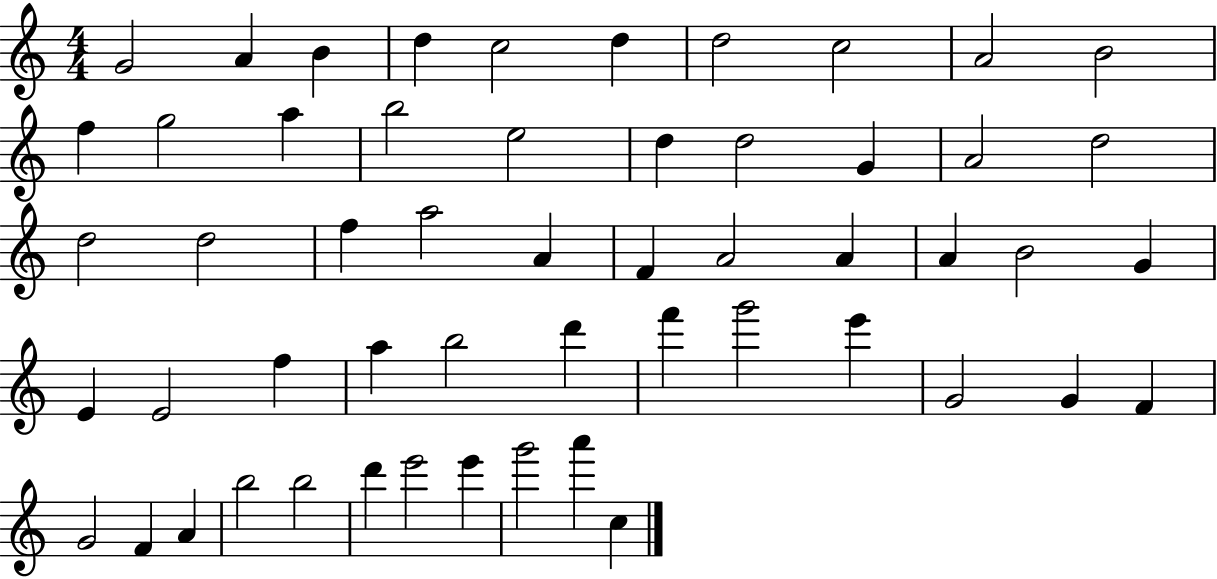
X:1
T:
M:4/4
L:1/8
K:C
G4 A2 B2 | d2 c4 d2 | d4 c4 | A4 B4 |
f2 g4 a2 | b4 e4 | d2 d4 G2 | A4 d4 |
d4 d4 | f2 a4 A2 | F2 A4 A2 | A2 B4 G2 |
E2 E4 f2 | a2 b4 d'2 | f'2 g'4 e'2 | G4 G2 F2 |
G4 F2 A2 | b4 b4 | d'2 e'4 e'2 | g'4 a'2 c2 |]